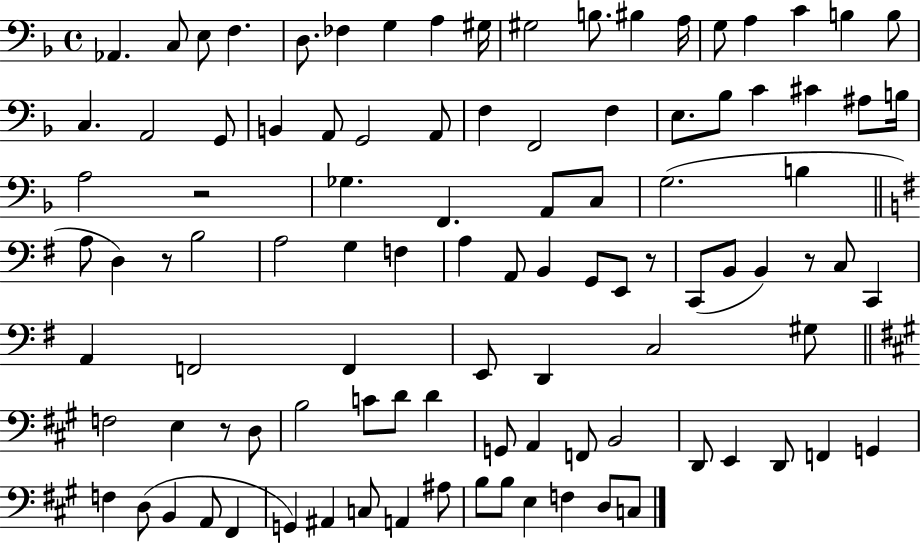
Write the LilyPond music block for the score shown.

{
  \clef bass
  \time 4/4
  \defaultTimeSignature
  \key f \major
  aes,4. c8 e8 f4. | d8. fes4 g4 a4 gis16 | gis2 b8. bis4 a16 | g8 a4 c'4 b4 b8 | \break c4. a,2 g,8 | b,4 a,8 g,2 a,8 | f4 f,2 f4 | e8. bes8 c'4 cis'4 ais8 b16 | \break a2 r2 | ges4. f,4. a,8 c8 | g2.( b4 | \bar "||" \break \key g \major a8 d4) r8 b2 | a2 g4 f4 | a4 a,8 b,4 g,8 e,8 r8 | c,8( b,8 b,4) r8 c8 c,4 | \break a,4 f,2 f,4 | e,8 d,4 c2 gis8 | \bar "||" \break \key a \major f2 e4 r8 d8 | b2 c'8 d'8 d'4 | g,8 a,4 f,8 b,2 | d,8 e,4 d,8 f,4 g,4 | \break f4 d8( b,4 a,8 fis,4 | g,4) ais,4 c8 a,4 ais8 | b8 b8 e4 f4 d8 c8 | \bar "|."
}